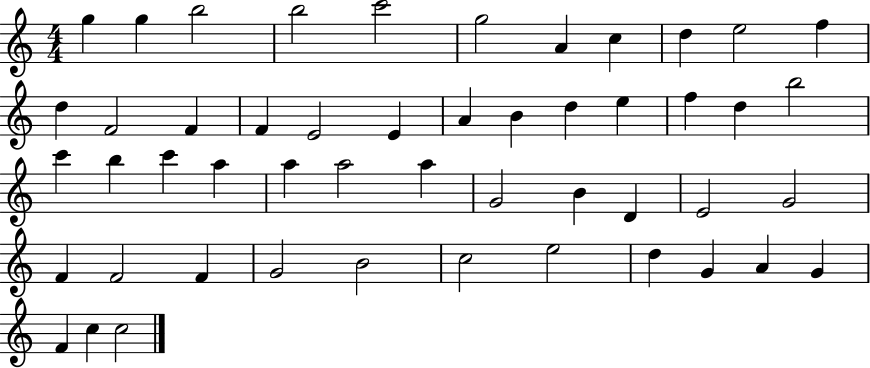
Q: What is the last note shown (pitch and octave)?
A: C5